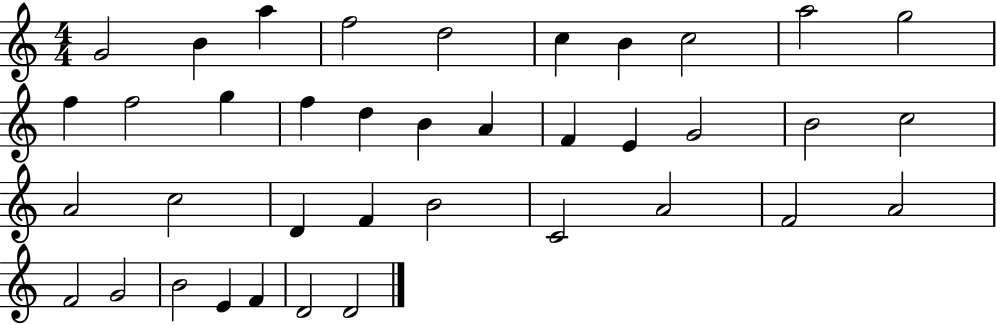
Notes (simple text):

G4/h B4/q A5/q F5/h D5/h C5/q B4/q C5/h A5/h G5/h F5/q F5/h G5/q F5/q D5/q B4/q A4/q F4/q E4/q G4/h B4/h C5/h A4/h C5/h D4/q F4/q B4/h C4/h A4/h F4/h A4/h F4/h G4/h B4/h E4/q F4/q D4/h D4/h